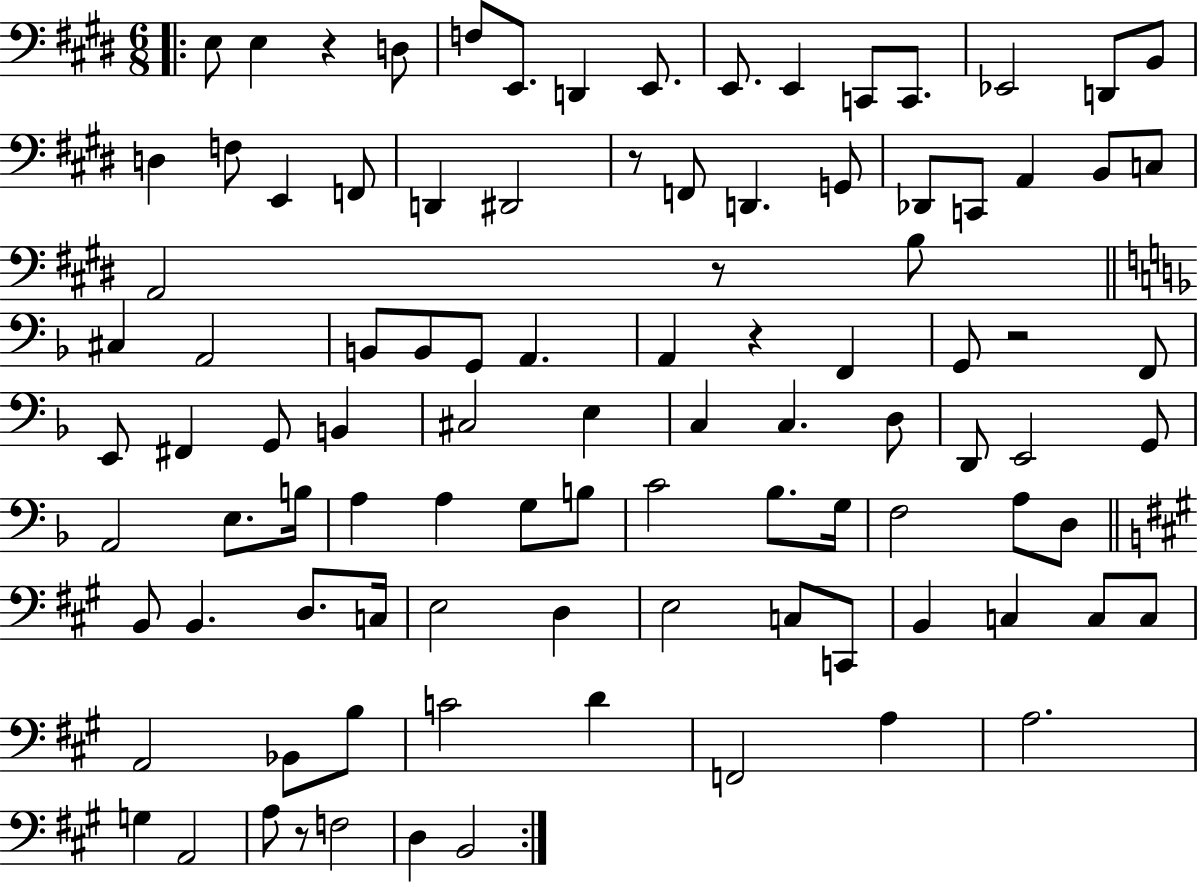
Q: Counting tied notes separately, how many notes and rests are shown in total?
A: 98